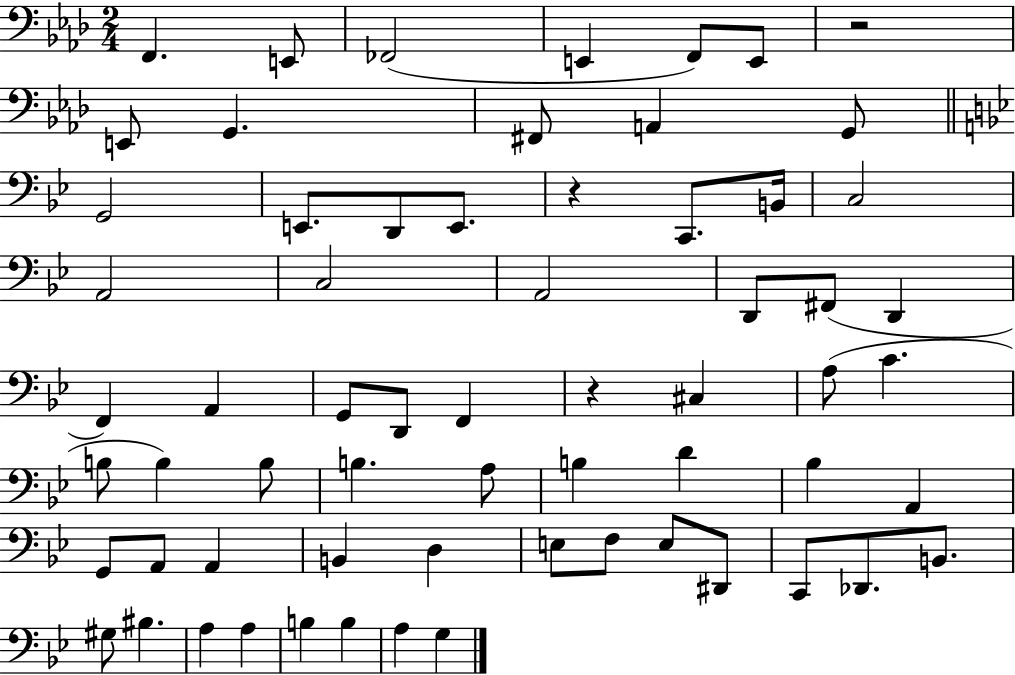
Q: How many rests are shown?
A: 3